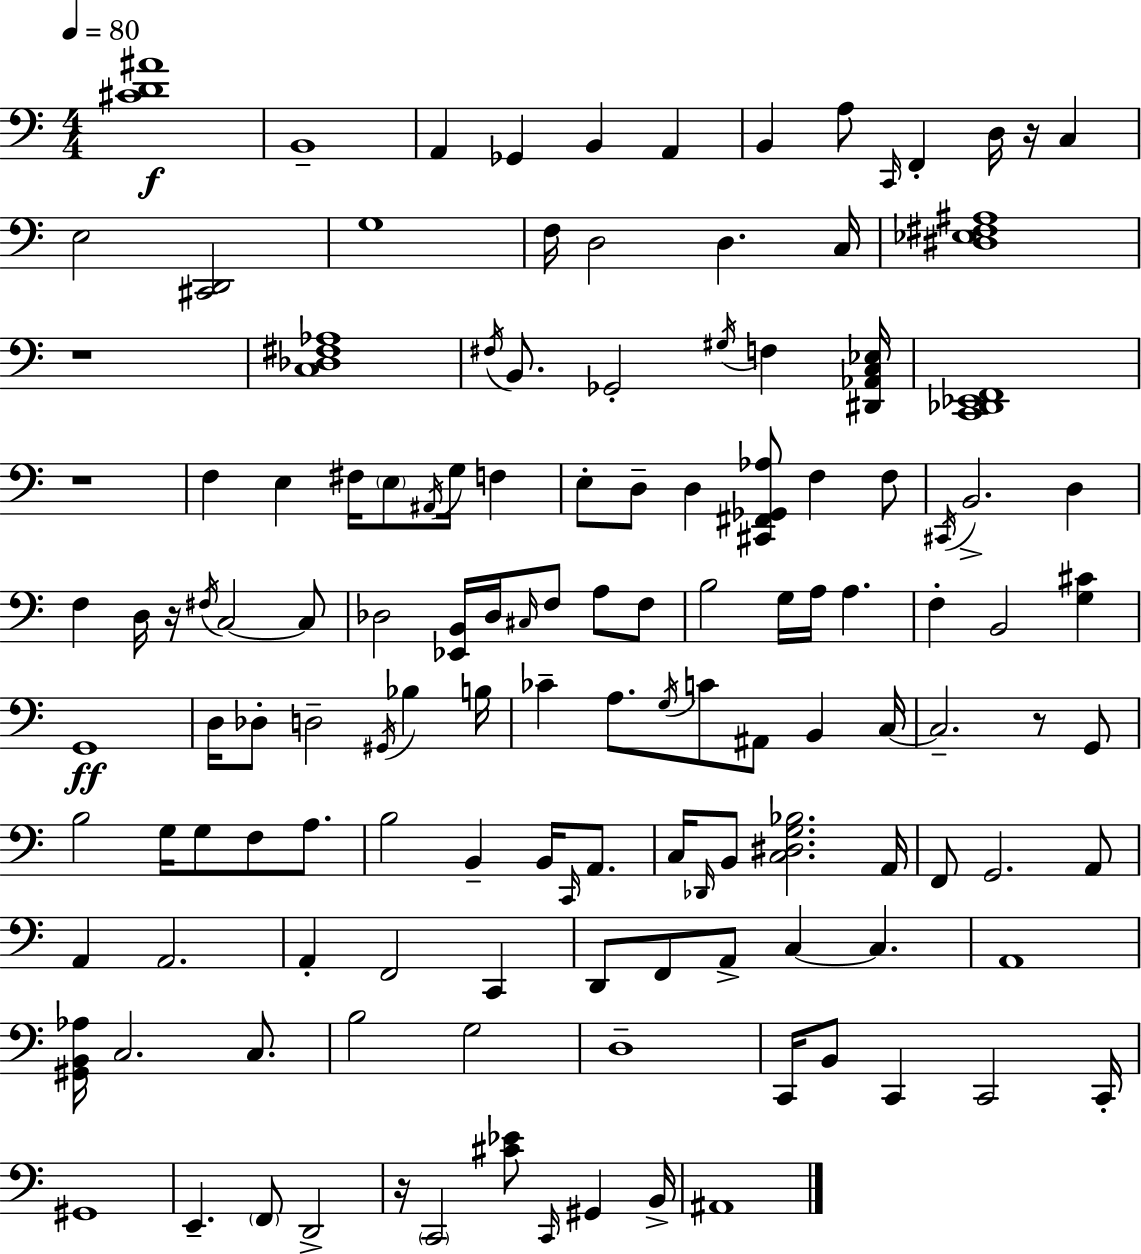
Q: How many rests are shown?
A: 6